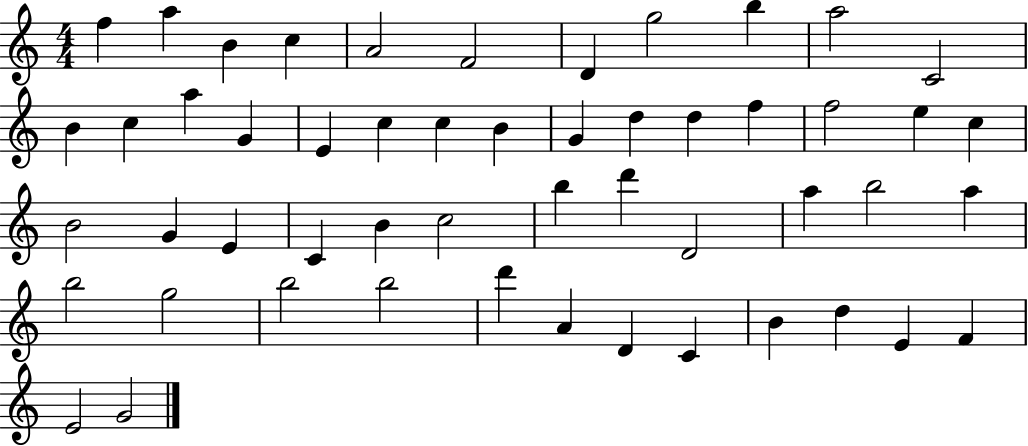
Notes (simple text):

F5/q A5/q B4/q C5/q A4/h F4/h D4/q G5/h B5/q A5/h C4/h B4/q C5/q A5/q G4/q E4/q C5/q C5/q B4/q G4/q D5/q D5/q F5/q F5/h E5/q C5/q B4/h G4/q E4/q C4/q B4/q C5/h B5/q D6/q D4/h A5/q B5/h A5/q B5/h G5/h B5/h B5/h D6/q A4/q D4/q C4/q B4/q D5/q E4/q F4/q E4/h G4/h